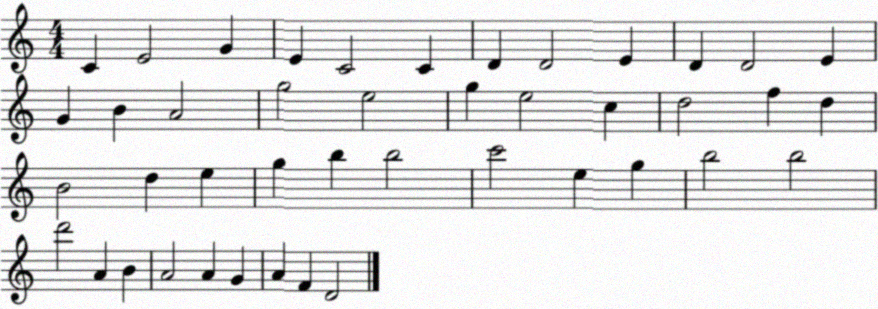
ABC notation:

X:1
T:
M:4/4
L:1/8
K:C
C2 E4 G2 | E2 C4 C2 | D2 D4 E2 | D2 D4 E2 |
G2 B2 A4 | g4 e4 | g2 e4 c2 | d4 f2 d2 |
B4 d2 e2 | g2 b2 b4 | c'4 e2 g2 | b4 b4 |
d'4 A2 B2 | A4 A2 G2 | A2 F2 D4 |]